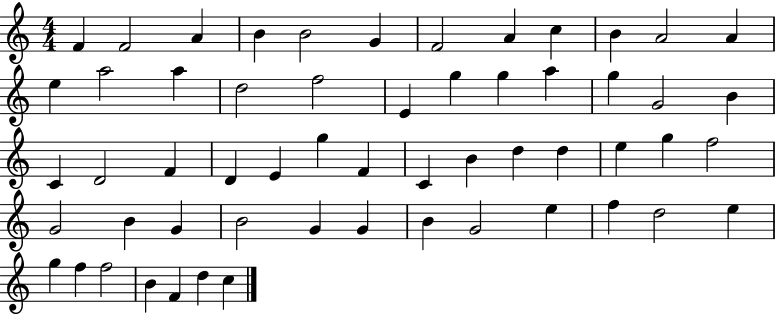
{
  \clef treble
  \numericTimeSignature
  \time 4/4
  \key c \major
  f'4 f'2 a'4 | b'4 b'2 g'4 | f'2 a'4 c''4 | b'4 a'2 a'4 | \break e''4 a''2 a''4 | d''2 f''2 | e'4 g''4 g''4 a''4 | g''4 g'2 b'4 | \break c'4 d'2 f'4 | d'4 e'4 g''4 f'4 | c'4 b'4 d''4 d''4 | e''4 g''4 f''2 | \break g'2 b'4 g'4 | b'2 g'4 g'4 | b'4 g'2 e''4 | f''4 d''2 e''4 | \break g''4 f''4 f''2 | b'4 f'4 d''4 c''4 | \bar "|."
}